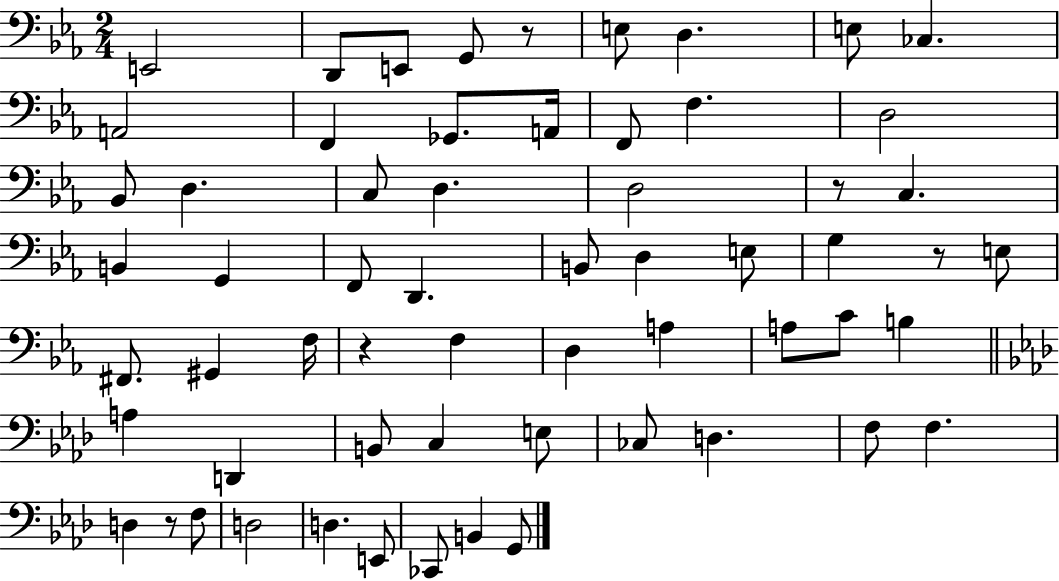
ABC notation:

X:1
T:
M:2/4
L:1/8
K:Eb clef=bass
=E,,4 | D,, =E,, G,, z | =E, D,3 | =E, _C,3 |
=A,,4 | F,,2 _G,,3/2 =A,,/2 | F,, F,3 | D,4 |
B,, D,3 | C, D,3 | D,4 | z C,3 |
=B,,2 G,,2 | F,, D,,3 | =B,, D,2 =E, | G,2 z =E, |
^F,,3/2 ^G,,2 =F,/2 | z2 F,2 | D,2 =A,2 | =A, C =B,2 ||
K:Ab clef=bass
=A,2 =D,,2 | =B,, C,2 =E, | _C, =D,3 | F, F,3 |
=D,2 z F, | =D,4 | =D,3 =E,, | _C,, =B,,2 G,, |]